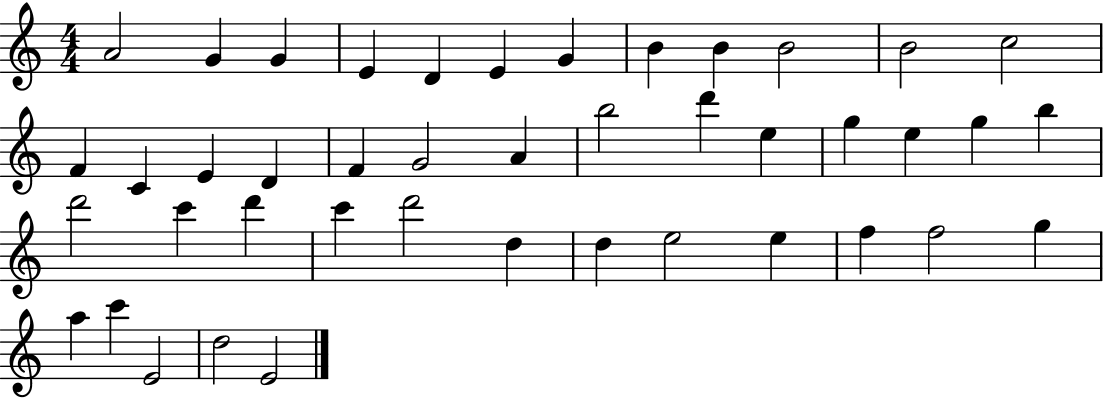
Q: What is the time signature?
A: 4/4